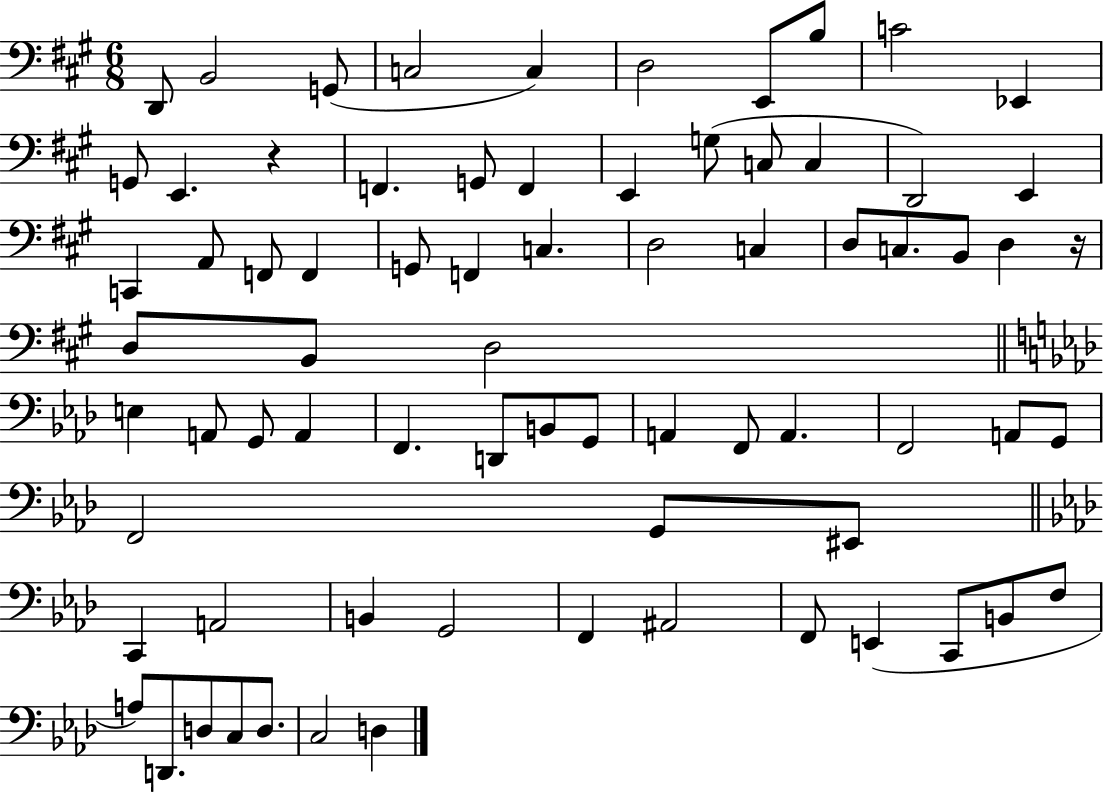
X:1
T:
M:6/8
L:1/8
K:A clef=bass
D,, B,,4 (=G,, | =C,4 =C,2) | D,4 E,, B, | =C4 _E,,2 |
=G,, E,,3 z2 | =F,,3 =G,, =F,,2 | E,,2 (=G, =C, =C,2 | D,,4) E,,2 |
=C,,2 A,, =F,, =F,,2 | =G,, =F,,2 =C,3 | D,4 =C,2 | D, =C,3/2 B,, D,2 z/2 |
D, B,, D,4 ||
K:Fm clef=bass
=E,2 =A,, G,, =A,,2 | F,,3 =D,, =B,, G,, | =A,,2 F,, =A,,3 | F,,4 =A,, G,, |
F,,4 G,, ^E,, ||
K:Ab clef=bass
C,,2 =A,,4 | =B,,2 G,,4 | F,,2 ^A,,4 | F,, (=E,,2 C,, =B,, F, |
=A,) =D,,3/2 =D, C, =D,3/2 | C,4 =D,2 |]